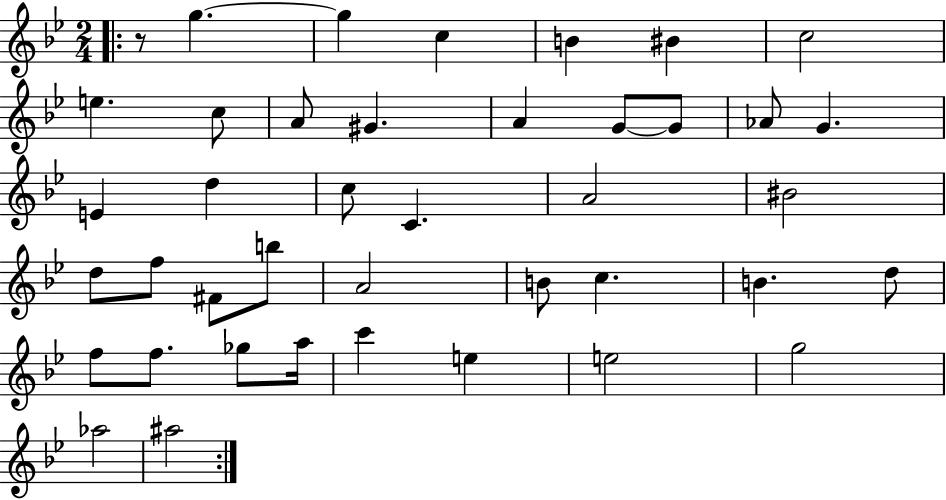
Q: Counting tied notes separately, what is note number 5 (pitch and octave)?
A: B#4